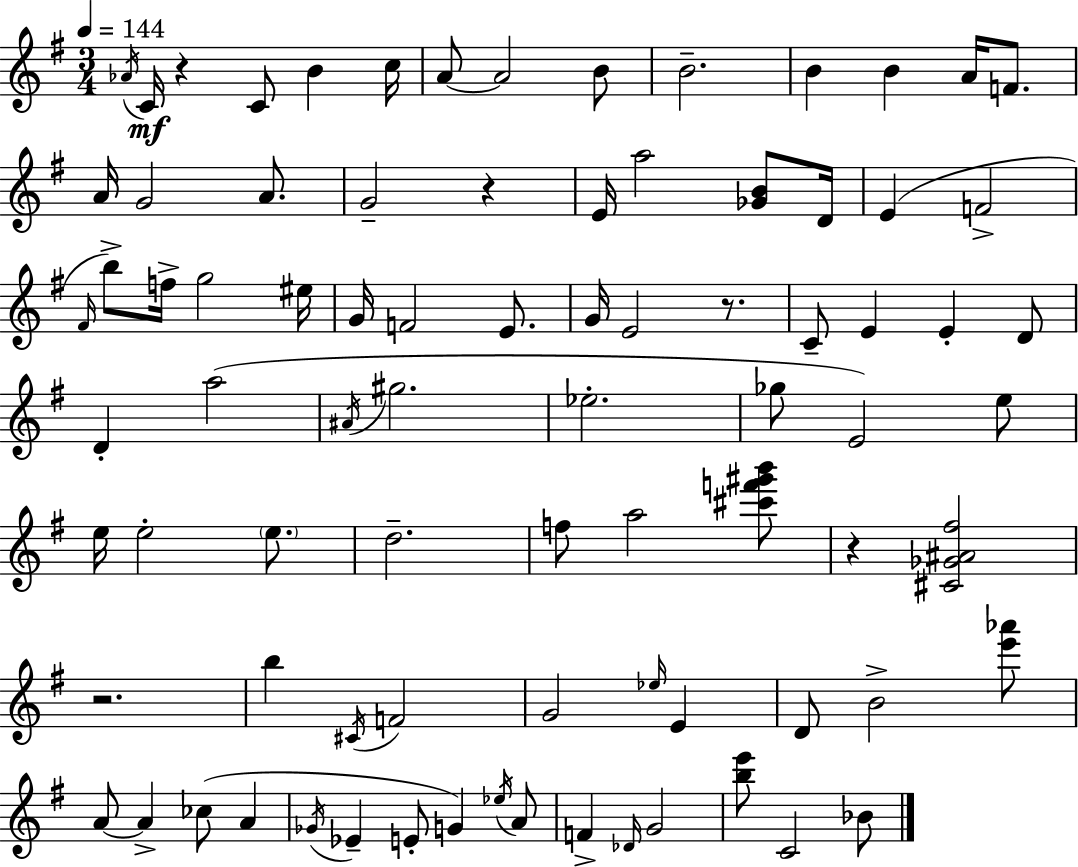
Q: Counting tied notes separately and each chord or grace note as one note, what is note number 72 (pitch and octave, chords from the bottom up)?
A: A4